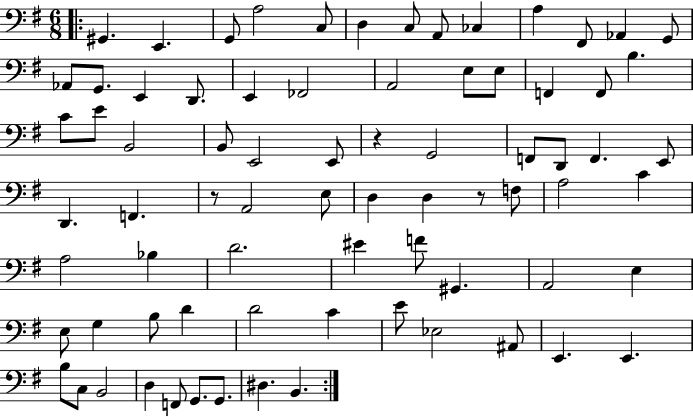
G#2/q. E2/q. G2/e A3/h C3/e D3/q C3/e A2/e Cb3/q A3/q F#2/e Ab2/q G2/e Ab2/e G2/e. E2/q D2/e. E2/q Fb2/h A2/h E3/e E3/e F2/q F2/e B3/q. C4/e E4/e B2/h B2/e E2/h E2/e R/q G2/h F2/e D2/e F2/q. E2/e D2/q. F2/q. R/e A2/h E3/e D3/q D3/q R/e F3/e A3/h C4/q A3/h Bb3/q D4/h. E#4/q F4/e G#2/q. A2/h E3/q E3/e G3/q B3/e D4/q D4/h C4/q E4/e Eb3/h A#2/e E2/q. E2/q. B3/e C3/e B2/h D3/q F2/e G2/e. G2/e. D#3/q. B2/q.